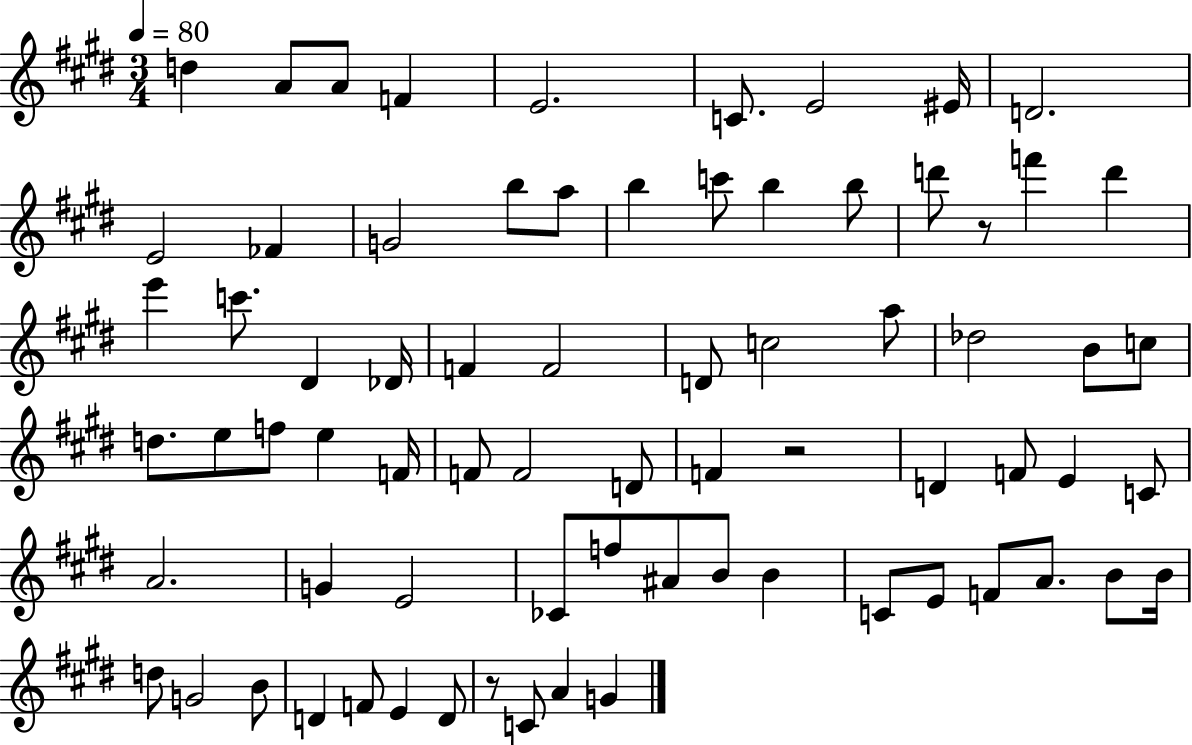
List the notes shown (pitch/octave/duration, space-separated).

D5/q A4/e A4/e F4/q E4/h. C4/e. E4/h E#4/s D4/h. E4/h Fb4/q G4/h B5/e A5/e B5/q C6/e B5/q B5/e D6/e R/e F6/q D6/q E6/q C6/e. D#4/q Db4/s F4/q F4/h D4/e C5/h A5/e Db5/h B4/e C5/e D5/e. E5/e F5/e E5/q F4/s F4/e F4/h D4/e F4/q R/h D4/q F4/e E4/q C4/e A4/h. G4/q E4/h Cb4/e F5/e A#4/e B4/e B4/q C4/e E4/e F4/e A4/e. B4/e B4/s D5/e G4/h B4/e D4/q F4/e E4/q D4/e R/e C4/e A4/q G4/q